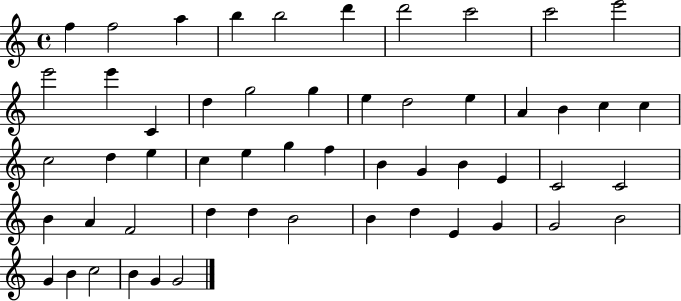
F5/q F5/h A5/q B5/q B5/h D6/q D6/h C6/h C6/h E6/h E6/h E6/q C4/q D5/q G5/h G5/q E5/q D5/h E5/q A4/q B4/q C5/q C5/q C5/h D5/q E5/q C5/q E5/q G5/q F5/q B4/q G4/q B4/q E4/q C4/h C4/h B4/q A4/q F4/h D5/q D5/q B4/h B4/q D5/q E4/q G4/q G4/h B4/h G4/q B4/q C5/h B4/q G4/q G4/h